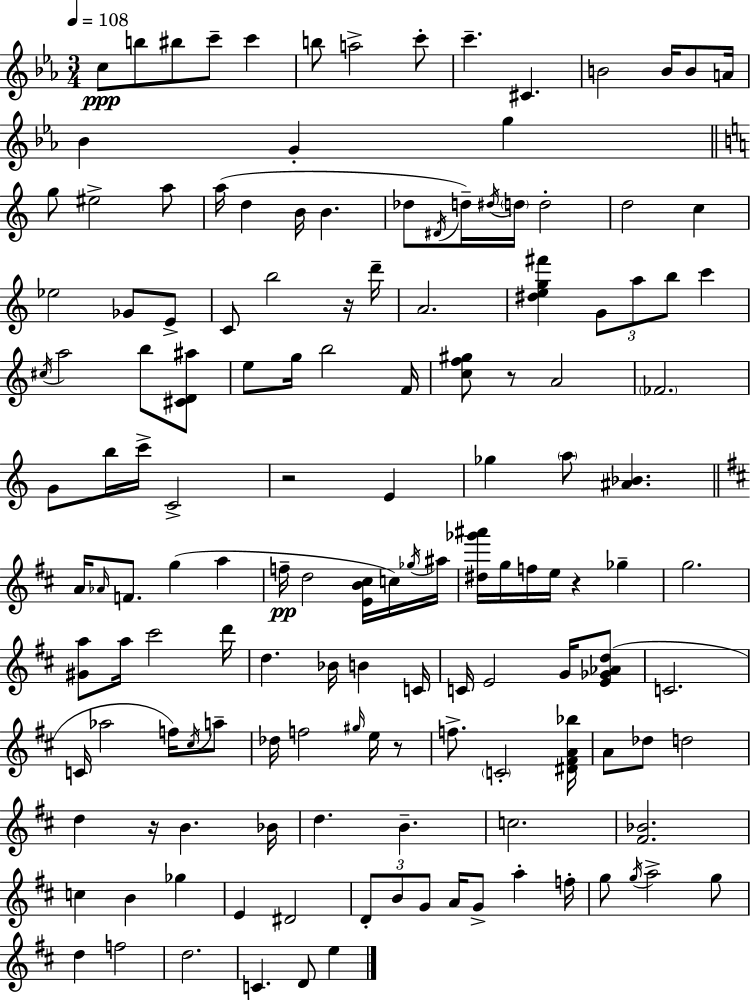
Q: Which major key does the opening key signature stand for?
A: Eb major